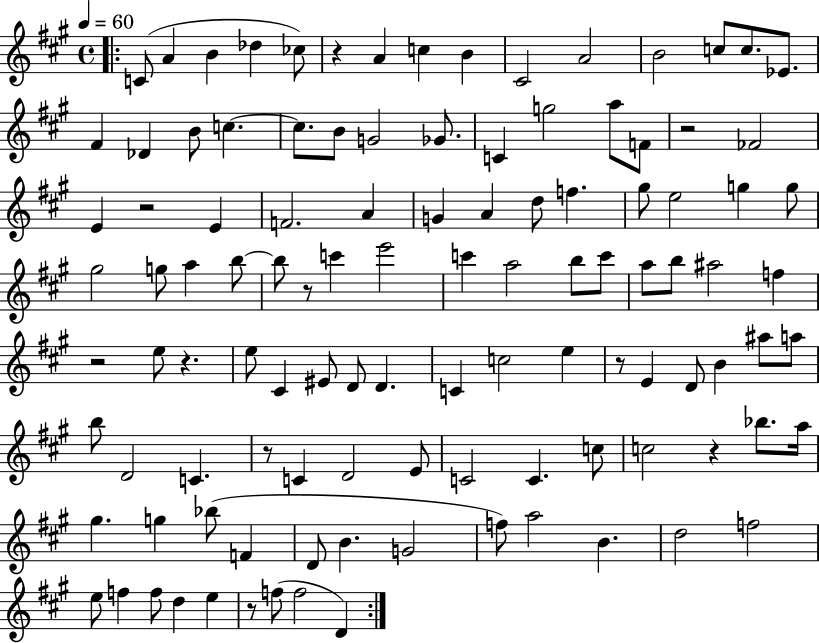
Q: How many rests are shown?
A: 10